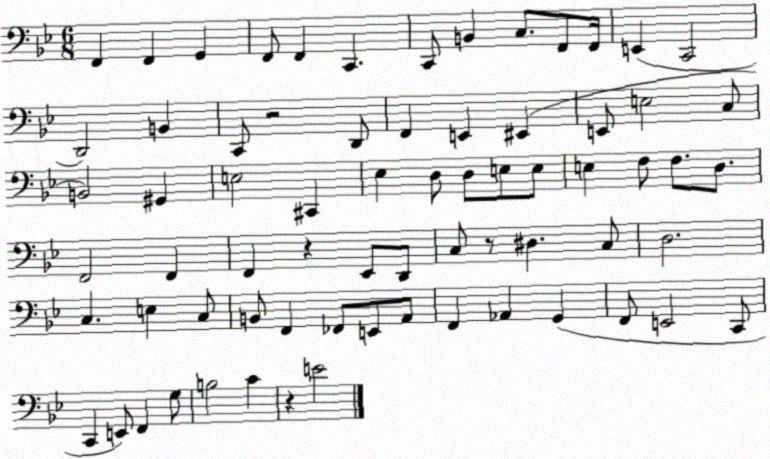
X:1
T:
M:6/8
L:1/8
K:Bb clef=bass
F,,2 F,,2 G,,2 | F,, F,,2 C,,3 | C,, =B,,2 C,3/2 F,, F,,/2 | (=E,,2 C,,4 |
D,,4) =B,,2 | C,, z4 D,, | F,,2 =E,,2 (^E,,2 | =E,, =E,4 C, |
=B,,4) ^G,,2 | =E,4 ^C,,2 | E,2 D, D, =E, =E, | =E,2 F, F,3/2 D,3/2 |
F,,4 F,,2 | F,,2 z2 E,, D,, | C, z ^D,3 C, | D,6 |
C,3 =E,2 C, | =B,, F,,2 _F,, =E,, A,, | F,,2 _A,,2 (G,,2 | F,, =E,,4 C,, |
C,,2 =E,,) F,,2 G, | =B,4 C2 | z2 =E4 |]